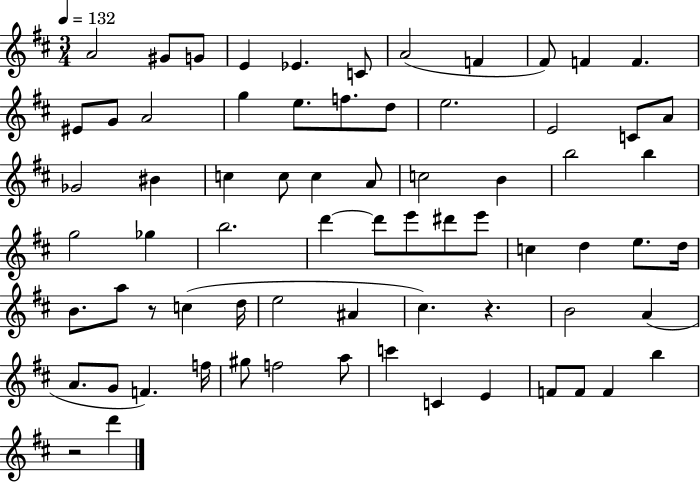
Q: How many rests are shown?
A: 3